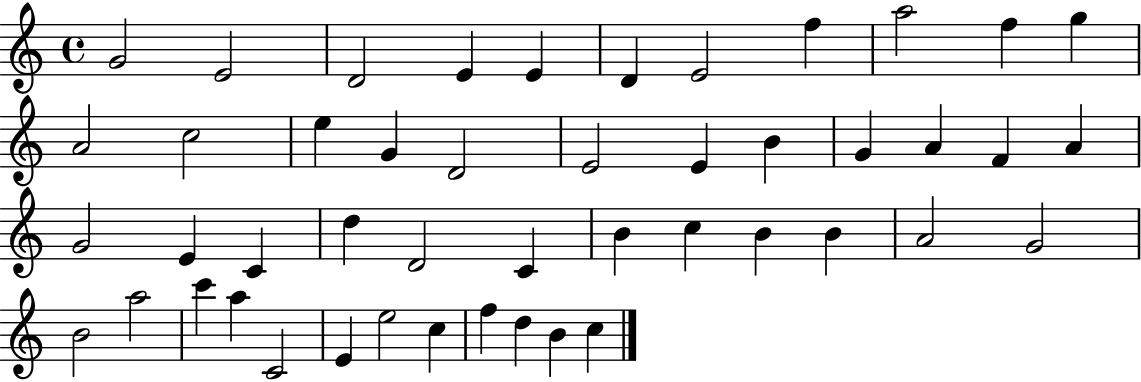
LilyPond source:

{
  \clef treble
  \time 4/4
  \defaultTimeSignature
  \key c \major
  g'2 e'2 | d'2 e'4 e'4 | d'4 e'2 f''4 | a''2 f''4 g''4 | \break a'2 c''2 | e''4 g'4 d'2 | e'2 e'4 b'4 | g'4 a'4 f'4 a'4 | \break g'2 e'4 c'4 | d''4 d'2 c'4 | b'4 c''4 b'4 b'4 | a'2 g'2 | \break b'2 a''2 | c'''4 a''4 c'2 | e'4 e''2 c''4 | f''4 d''4 b'4 c''4 | \break \bar "|."
}